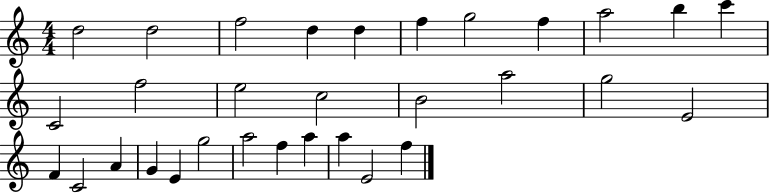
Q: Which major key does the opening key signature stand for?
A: C major